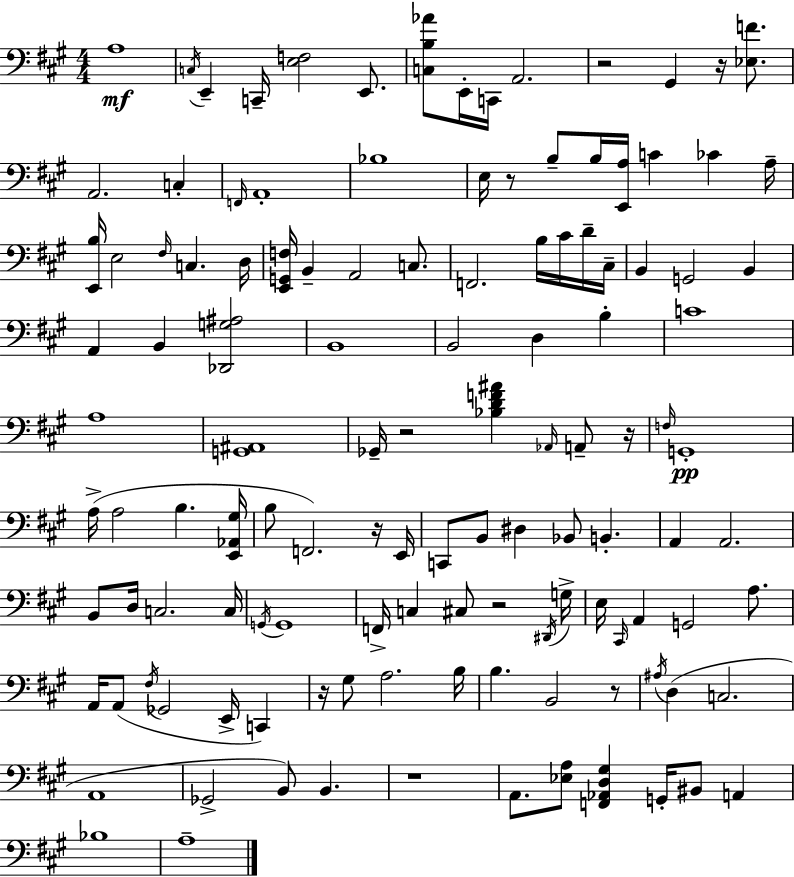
X:1
T:
M:4/4
L:1/8
K:A clef=bass
!mf!A,8 | {/=C,/2} !tenuto!E,,2 !tenuto!=C,,/2 [E,=F,]4 E,,3/2 | [=C,B,_A] .E,,/2 =C,,/2 =A,,6 | z4 G,,2 z/2 [_E,=F]3/2 |
A,,6 .=C,2 | {=F,,/2} .A,,8 | _B,8 | E,/2 z !tenuto!B, B,/2 [E,,A,]/2 =C2 _C2 !tenuto!A,/2 |
[E,,B,]/2 E,4 {F,/2} =C,3 D,/2 | [E,,=G,,=F,]/2 !tenuto!B,,2 A,,4 =C,3/2 | =F,,6 B,/2 C/2 !tenuto!D/2 !tenuto!C,/2 | B,,2 =G,,4 B,,2 |
A,,2 B,,2 [_D,,=G,^A,]4 | B,,8 | B,,4 D,2 .B,2 | =C8 |
A,8 | [=G,,^A,,]8 | !tenuto!_G,,/2 z4 [_B,D=F^A]2 {_A,,/2} !tenuto!=A,, z/2 | {=F,/2} !pp!.=G,,8 |
(!accent!A,/2 A,4 B,3 [E,,_A,,G,]/2 | B, =F,,6) z/2 E,,/2 | =C,, B,, ^D,2 _B,, .=B,,3 | A,,2 A,,6 |
B,, D,/2 =C,6 =C,/2 | {/=G,,/2} =G,,8 | !accent!=F,,/2 =C,2 ^C, z4 {/^D,,/2} !accent!=G,/2 | E,/2 {C,,/2} A,,2 =G,,4 A,3/2 |
A,,/2 (A,, {/F,/2} _G,,4 !accent!E,,/2 =C,,2) | z/2 G, A,6 B,/2 | B,3 B,,4 z | {/^A,/2} (D,2 =C,6 |
A,,8 | !accent!_G,,4 B,,) B,,3 | z8 | A,,3/2 [_E,A,] [=F,,_A,,D,G,]2 .=G,,/2 ^B,, =A,,2 |
_B,8 | !tenuto!A,8 |]